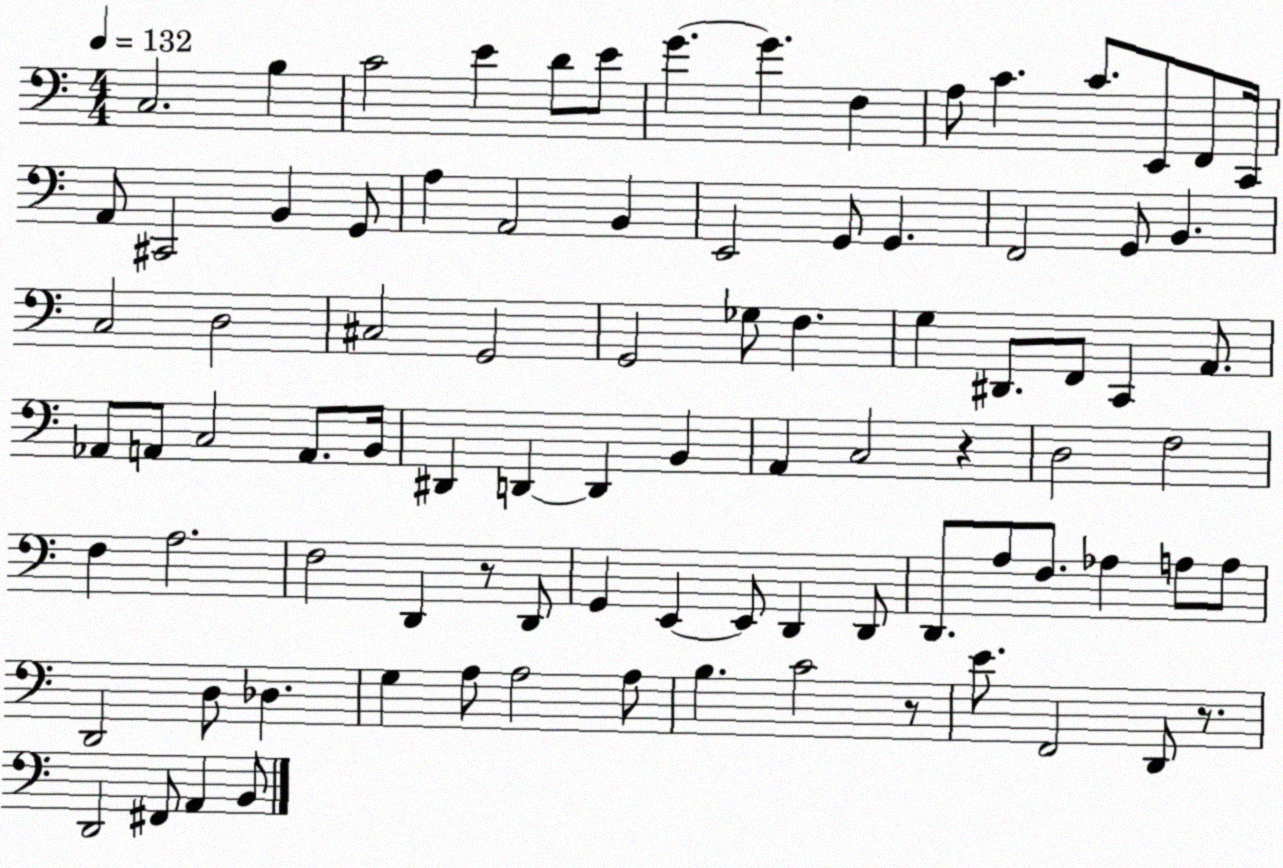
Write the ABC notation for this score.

X:1
T:
M:4/4
L:1/8
Q:1/4=132
K:C clef=bass
C,6 B,2 | C4 E2 D E | G3- G3 F,2 | A, C3 C3/2 E,, F,, C,,/2 |
A,, ^C,,4 B,,2 G,, | A,2 A,,4 B,,2 | E,,4 G,, G,,3 | F,,4 G,, B,,3 |
C,4 D,4 | ^C,4 G,,4 | G,,4 _G, F,3 | G,2 ^D,,3/2 F,, C,,2 A,,3/2 |
_A,, =A,, C,4 =A,,3/2 B,,/2 | ^D,,2 =D,,2- =D,,2 B,,2 | A,,2 C,4 z2 | D,4 F,4 |
F,2 A,6 | F,4 D,,2 z D,, | G,,2 E,,2- E,, D,,2 D,, | D,,3/2 A, F,3/2 _A,2 =A, =A, |
D,,4 D, _D,3 | G,2 A, A,4 A, | B,3 C4 z | E3/2 F,,4 D,, z3/2 |
D,,4 ^F,, A,,2 B,, |]